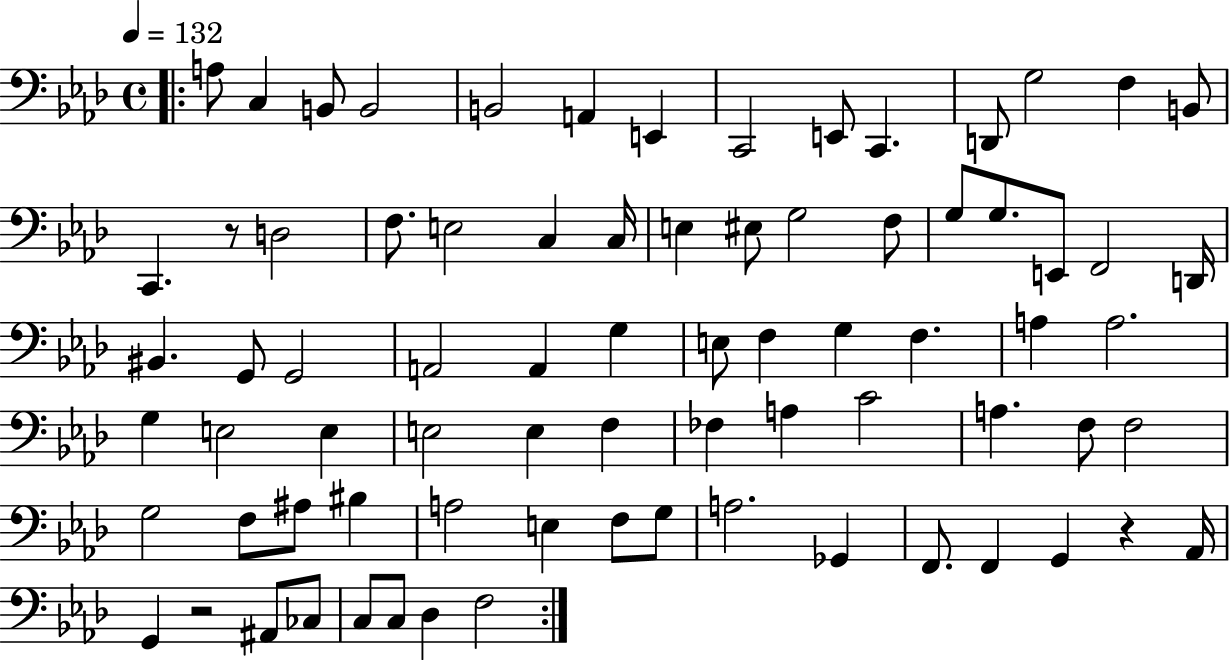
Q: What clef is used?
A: bass